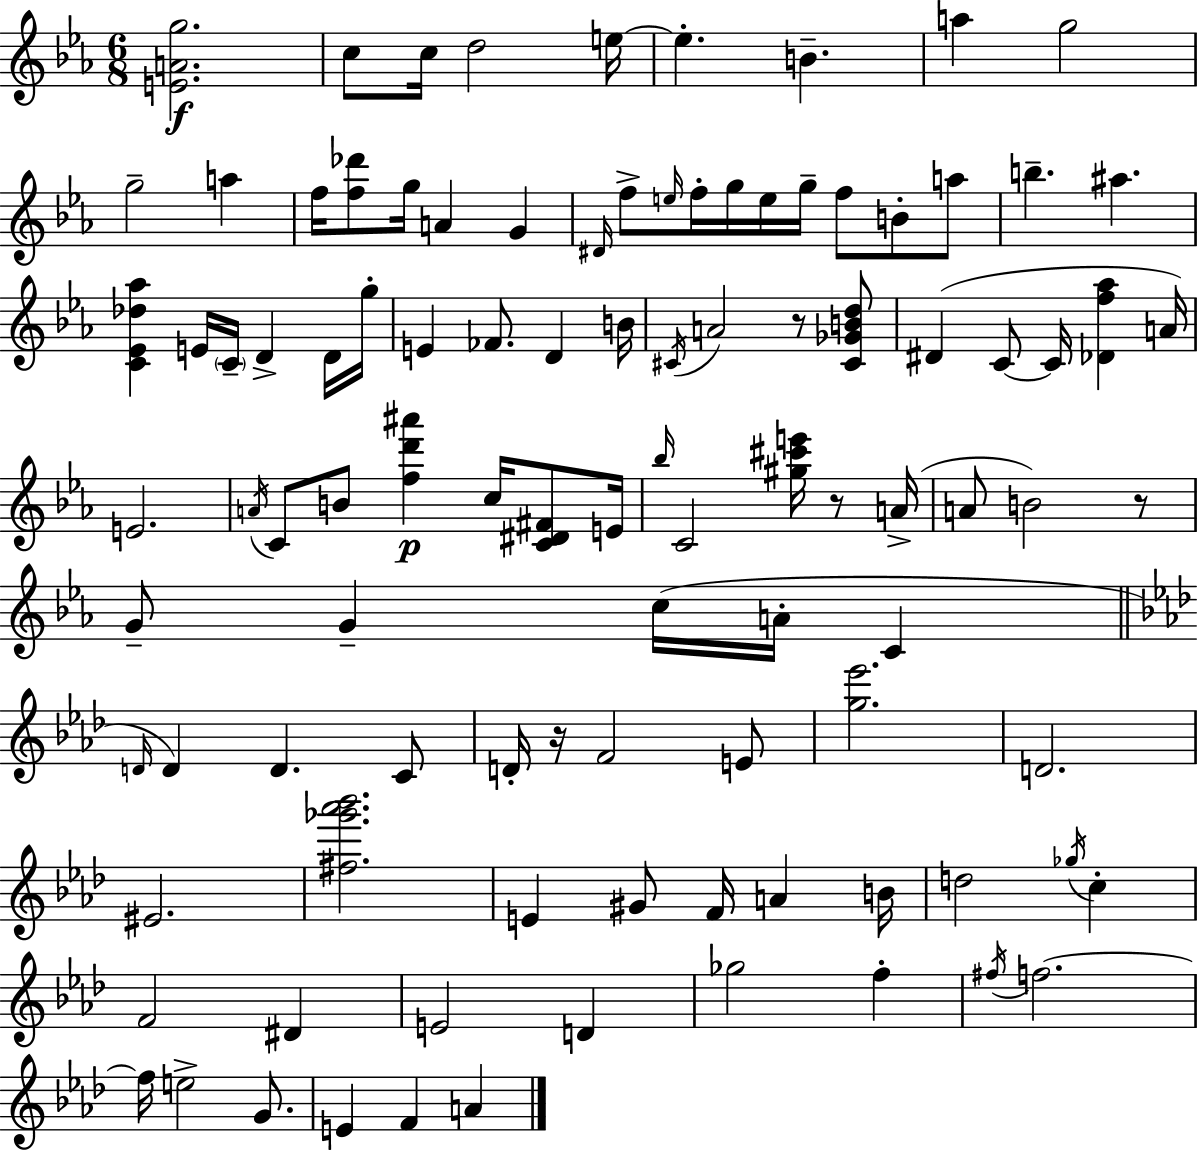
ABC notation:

X:1
T:
M:6/8
L:1/8
K:Eb
!f![=E=Ag]6 | c c/2 d4 =e/2- | .=e3 !tenuto!=B3 | =a2 g4 |
!tenuto!g4 =a2 | f/2 [f_d'] g/2 =A2 G2 | {^D/2} !accent!f {=e/2} .f/2 g/2 =e/2 !tenuto!g/2 f .=B =a | !tenuto!=b3 ^a3 |
[CE_da]2 =E/2 !tenuto!C/2 !accent!=D2 =D/2 .g/2 | =E2 _F3/2 D2 =B/2 | {/^C/2} =A4 z [^C_G=Bd] | (^D2 C- C/2 [_Dfa]2 =A/2) |
=E6 | {/=A/2} C =B !p![fd'^a']2 c/2 [C^D^F] =E/2 | {b/2} C4 [^g^c'=e']/2 z (!accent!=A/2 | =A =B4) z |
!tenuto!G !tenuto!G2 (c/2 .=A/2 C2 ||
K:Ab
{=D/2} =D2) =D3 C | .=D/2 z/2 F4 =E | [ge']6 | =D6 |
^E6 | [^f_g'a'b']6 | =E2 ^G F/2 =A2 =B/2 | =d4 {/_g/2} .c2 |
F4 ^D2 | =E4 =D2 | _g4 .f2 | {/^f/2} =f6- |
f/2 !accent!=e4 G3/2 | =E2 F2 =A2 |]